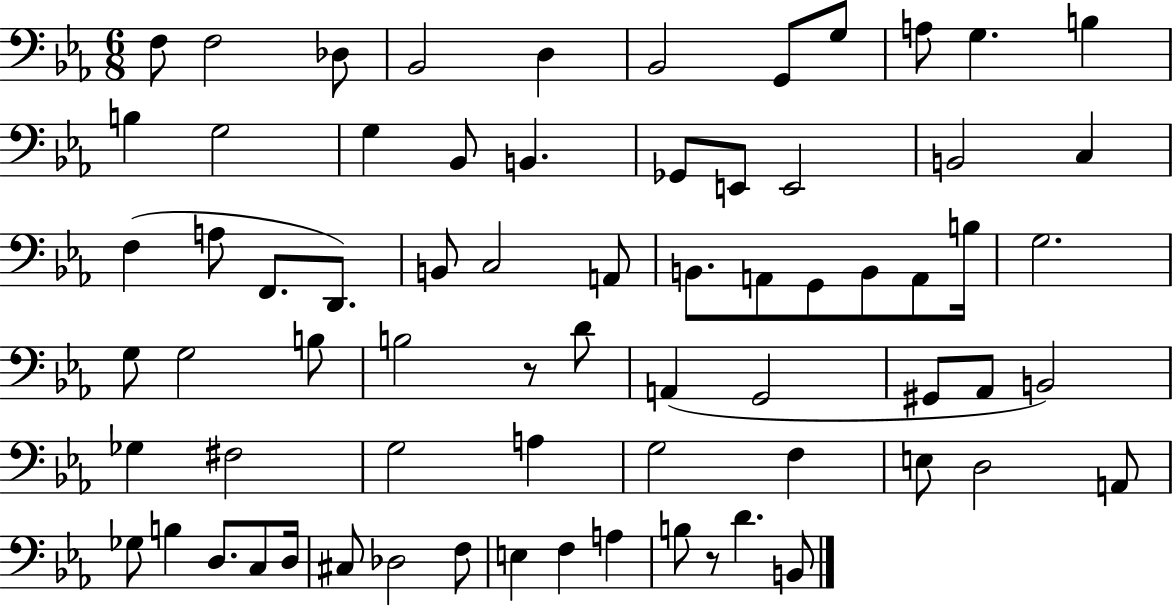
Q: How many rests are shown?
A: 2